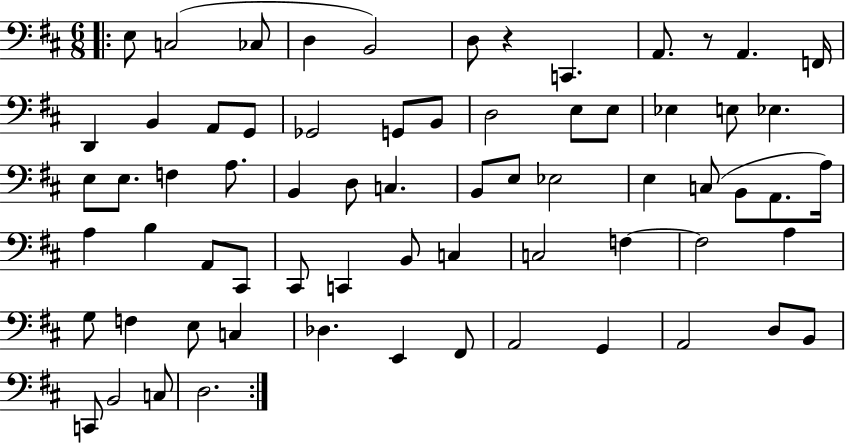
{
  \clef bass
  \numericTimeSignature
  \time 6/8
  \key d \major
  \repeat volta 2 { \bar ".|:" e8 c2( ces8 | d4 b,2) | d8 r4 c,4. | a,8. r8 a,4. f,16 | \break d,4 b,4 a,8 g,8 | ges,2 g,8 b,8 | d2 e8 e8 | ees4 e8 ees4. | \break e8 e8. f4 a8. | b,4 d8 c4. | b,8 e8 ees2 | e4 c8( b,8 a,8. a16) | \break a4 b4 a,8 cis,8 | cis,8 c,4 b,8 c4 | c2 f4~ | f2 a4 | \break g8 f4 e8 c4 | des4. e,4 fis,8 | a,2 g,4 | a,2 d8 b,8 | \break c,8 b,2 c8 | d2. | }
}